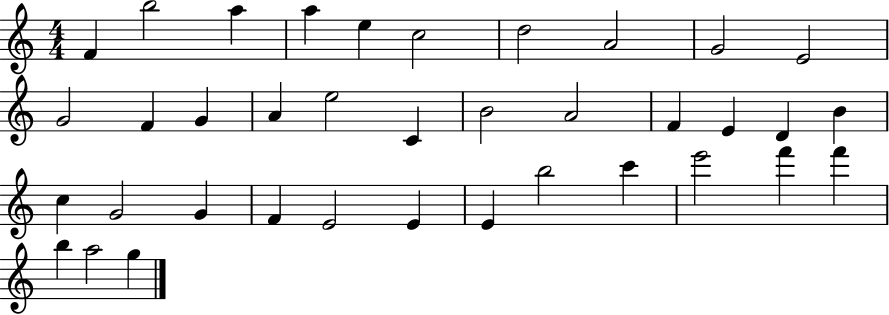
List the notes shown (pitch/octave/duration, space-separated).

F4/q B5/h A5/q A5/q E5/q C5/h D5/h A4/h G4/h E4/h G4/h F4/q G4/q A4/q E5/h C4/q B4/h A4/h F4/q E4/q D4/q B4/q C5/q G4/h G4/q F4/q E4/h E4/q E4/q B5/h C6/q E6/h F6/q F6/q B5/q A5/h G5/q